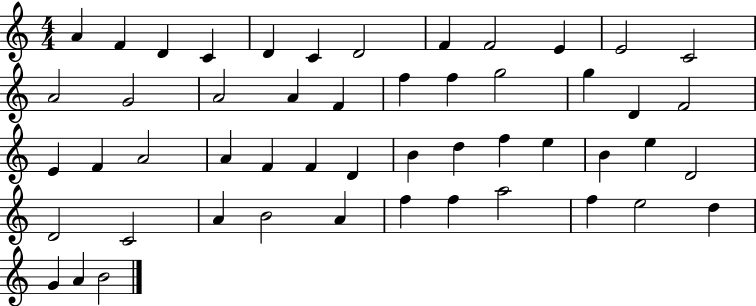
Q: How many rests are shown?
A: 0